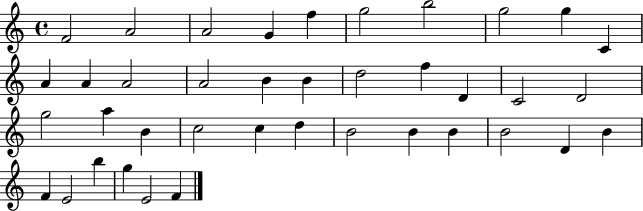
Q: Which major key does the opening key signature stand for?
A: C major